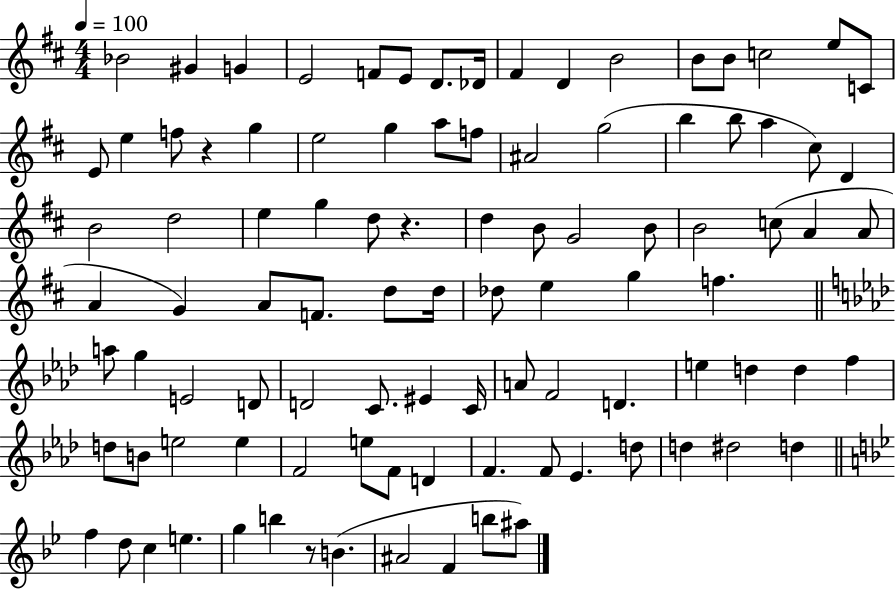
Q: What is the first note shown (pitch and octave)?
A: Bb4